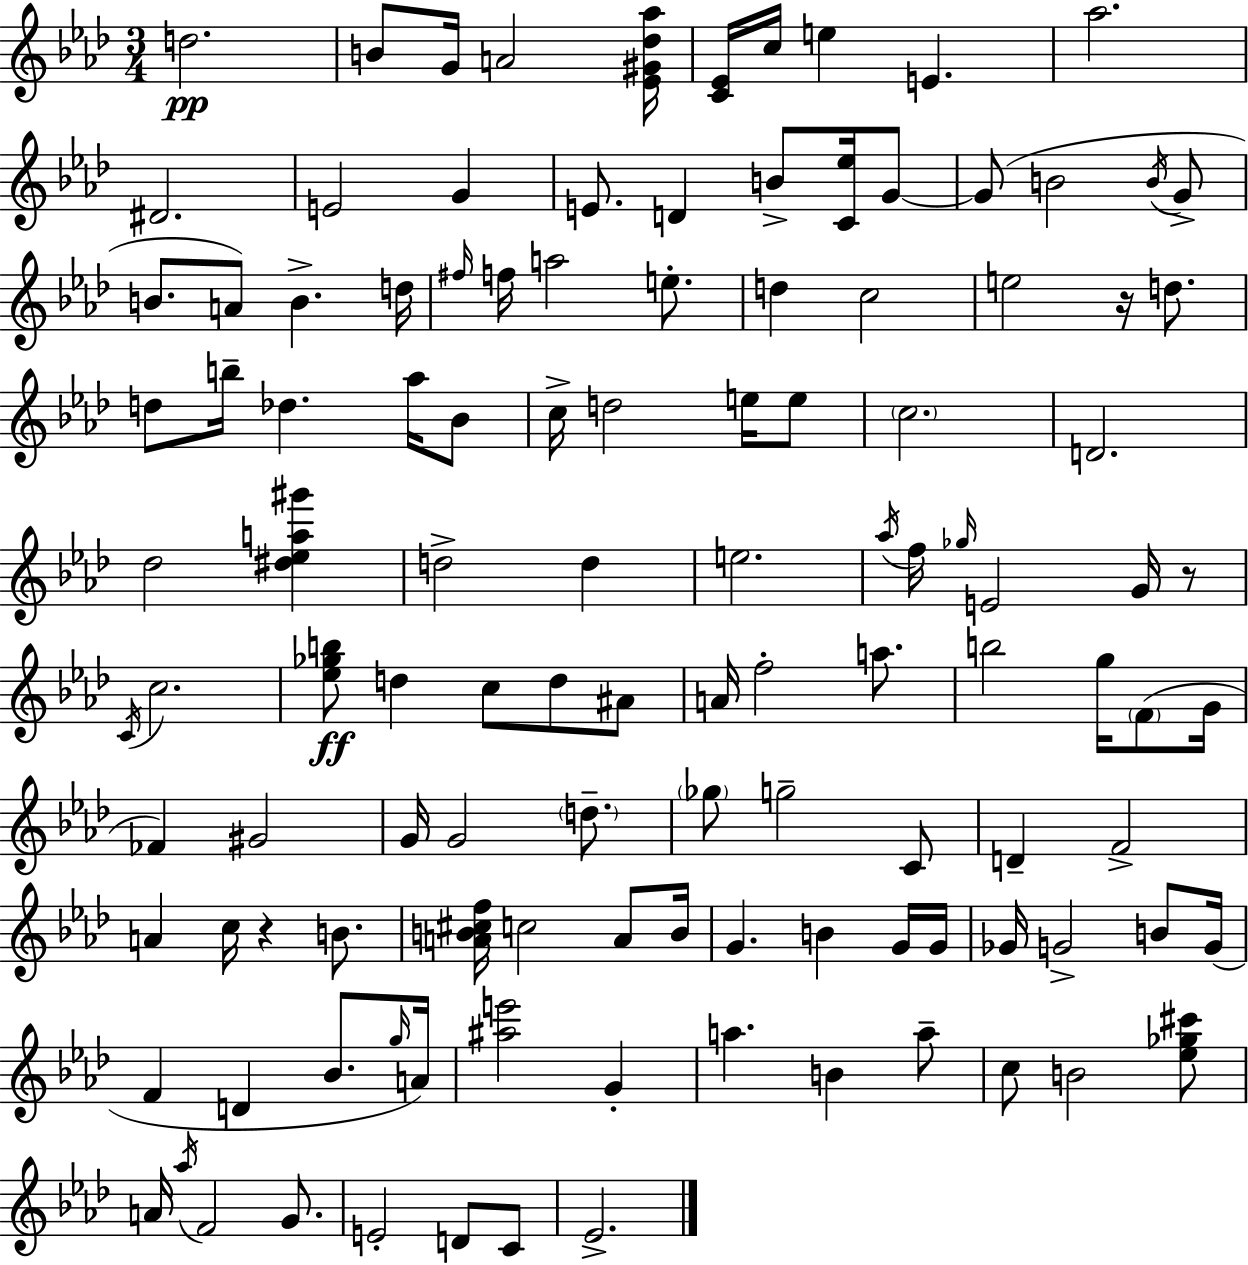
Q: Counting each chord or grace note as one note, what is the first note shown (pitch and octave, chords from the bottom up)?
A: D5